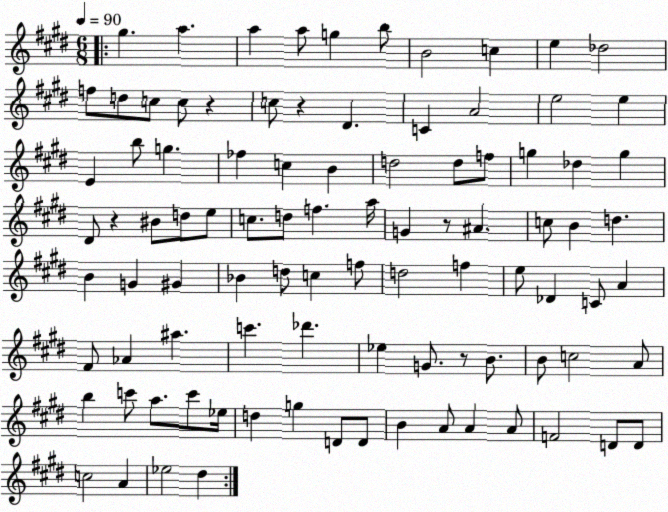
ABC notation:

X:1
T:
M:6/8
L:1/8
Q:1/4=90
K:E
|: g3 a3 | a2 a =g2 b | B4 =c2 | e2 _d4 |
=f =d =c =c z2 | =c z2 D3 | =C2 A4 | e4 e2 |
E2 b =g3 | _f2 =c2 B2 | =d4 =d =f | =g2 _d2 =g2 |
D z2 ^B =d e | =c3/2 =d =f3 a/2 | =G2 z ^A3 | =c B2 =d3 |
B2 =G2 ^G2 | _B2 =d =c2 =f | =d4 =f2 | e _D2 =C A2 |
F _A2 ^a3 | =c'3 _d'3 | _e2 =G3/2 z B3/2 | B =c4 A |
b2 =c' a3/2 =c' _e/2 | =d2 =g2 =D =D | B2 A A2 A | =F4 =D =D |
=c4 A2 | _e4 d2 :|